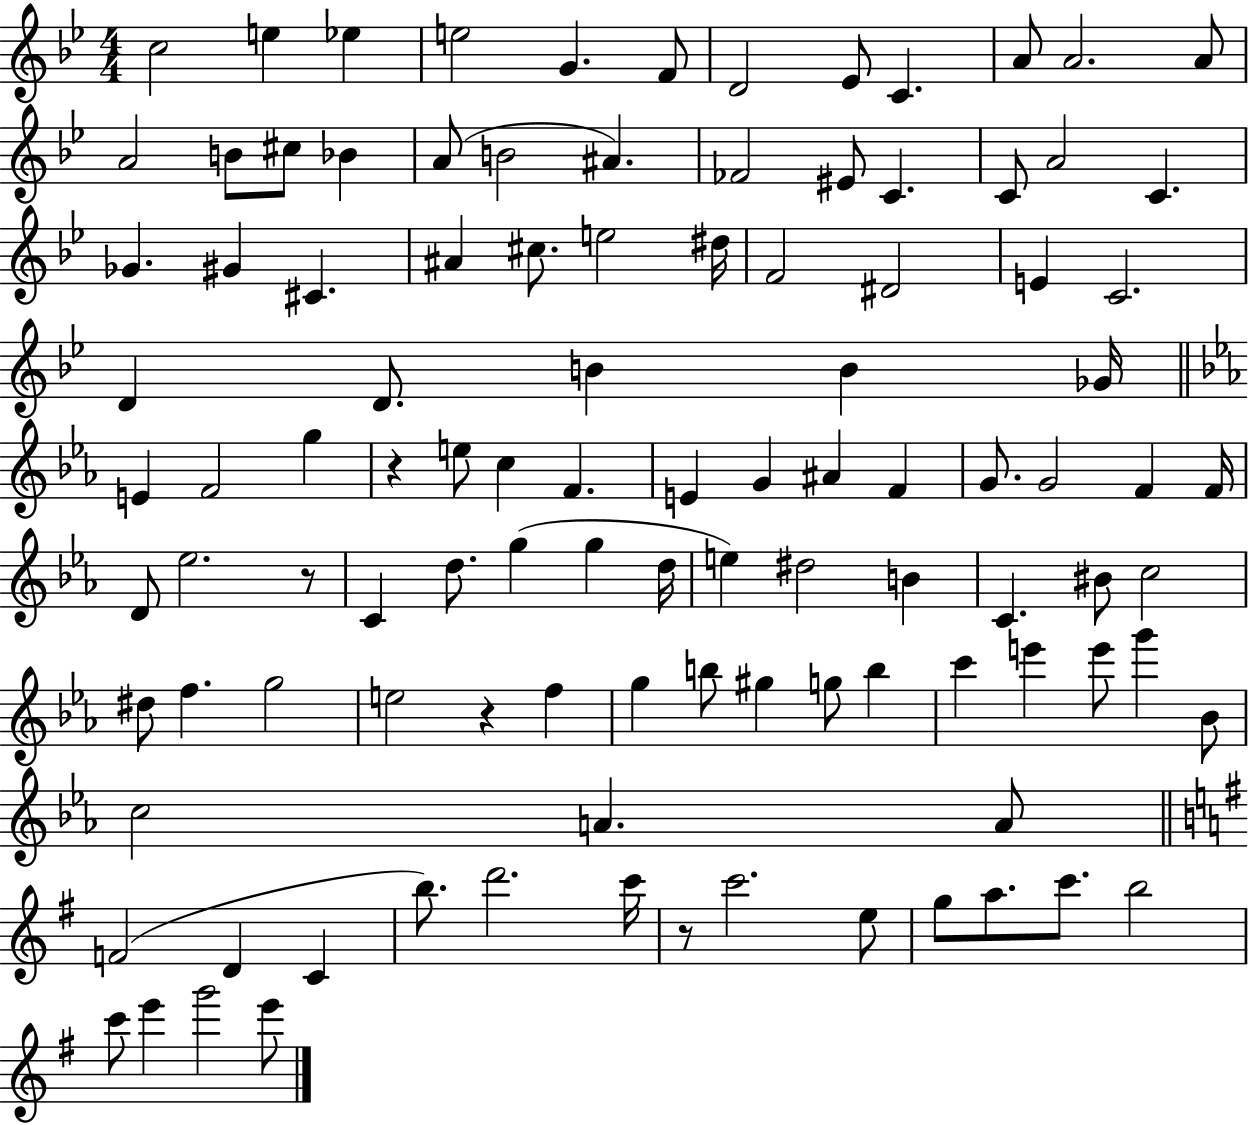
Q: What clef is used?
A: treble